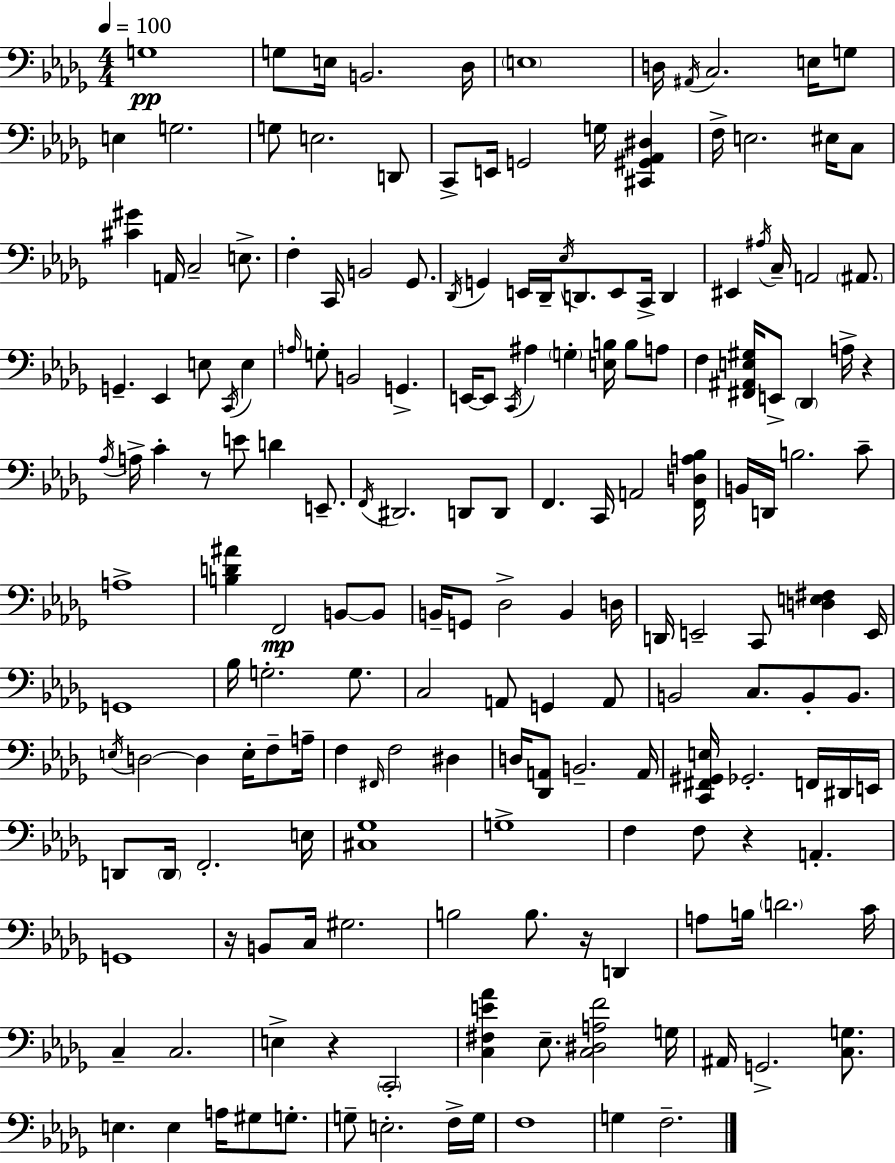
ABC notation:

X:1
T:
M:4/4
L:1/8
Q:1/4=100
K:Bbm clef=bass
!pp!=G,8 | =G, =E,/2 =B,,6 D,/2 | =E,8 | =D,/2 {/^A,,/2} C,6 =E,/2 =G, |
=E,2 =G,6 | =G, =E,6 =D,, | !accent!C,, =E,,/2 =G,,4 =G,/2 [^C,,^G,,A,,^D,]2 | !accent!F,/2 =E,6 ^E,/2 C, |
[^C^G]2 =A,,/2 !tenuto!=C,4 !accent!=E,3/2 | .F,2 C,,/2 =B,,4 G,,3/2 | {/D,,/2} =G,,2 =E,,/2 !tenuto!D,,/2 {/_E,/2} =D,,3/2 =E,, !accent!C,,/2 =D,,2 | ^E,,2 {/^A,/2} !tenuto!C,/2 =A,,4 ^A,,3/2 |
!tenuto!=G,,3 E,,2 =E, {/C,,/2} =E,2 | {=A,/2} .=G, =B,,4 !accent!=G,,3 | =E,,/2- =E,, {/C,,/2} ^A,2 .=G,2 [=E,=B,]/2 =B, =A, | F,2 [^F,,^A,,=E,^G,]/2 !accent!=E,, D,,2 !accent!=A,/2 z2 |
{/A,/2} !accent!=A,/2 .C2 z =E =D2 !tenuto!=E,,3/2 | {/F,,/2} ^D,,6 =D,, =D,, | F,,3 C,,/2 =A,,4 [F,,=D,=A,B,]/2 | =B,,/2 =D,,/2 =B,6 !tenuto!C |
!accent!=A,8 | [=B,=D^A]2 !mp!F,,4 =B,,- =B,, | !tenuto!=B,,/2 =G,, !accent!D,4 =B,,2 =D,/2 | =D,,/2 !tenuto!=E,,4 C,, [=D,=E,^F,]2 =E,,/2 |
=G,,8 | B,/2 .=G,6 =G,3/2 | C,4 =A,, =G,,2 =A,, | =B,,4 C,3/2 .=B,, =B,,3/2 |
{/=E,/2} =D,4- =D,2 .=E,/2 !tenuto!F, !tenuto!=A,/2 | F,2 {^F,,/2} =F,4 ^D,2 | =D,/2 [_D,,=A,,] !tenuto!=B,,6 =A,,/2 | [C,,^F,,^G,,=E,]/2 ._G,,6 =F,,/2 ^D,,/2 =E,,/2 |
=D,, =D,,/2 .F,,6 =E,/2 | [^C,G,]8 | !accent!=G,8 | F,2 F, z2 .=A,,3 |
=G,,8 | z/2 =B,, C,/2 ^G,6 | =B,4 =B,3/2 z/2 =D,,2 | =A, =B,/2 =D6 C/2 |
!tenuto!C,2 C,6 | !accent!=E,2 z2 .C,,4 | [C,^F,=EA]2 !tenuto!_E,3/2 [C,^D,=A,=F]4 =G,/2 | ^A,,/2 !accent!=G,,6 [C,=G,]3/2 |
=E,3 =E,2 =A,/2 ^G, .=G,3/2 | !tenuto!=G, .=E,6 !accent!F,/2 =G,/2 | F,8 | =G,2 !tenuto!F,6 |]